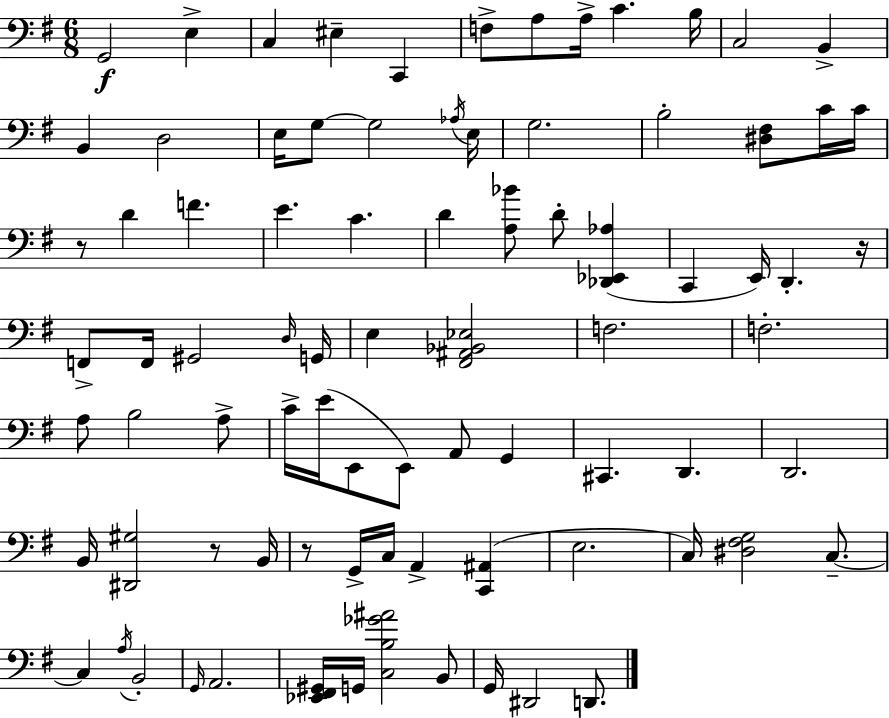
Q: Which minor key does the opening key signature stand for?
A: E minor